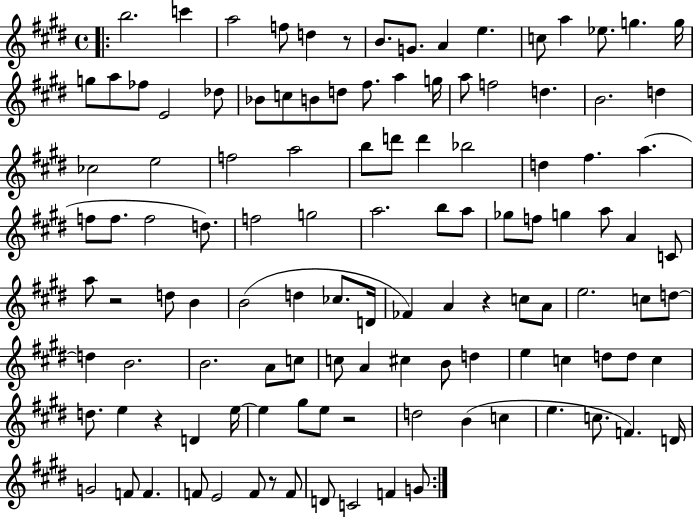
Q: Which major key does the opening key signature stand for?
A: E major